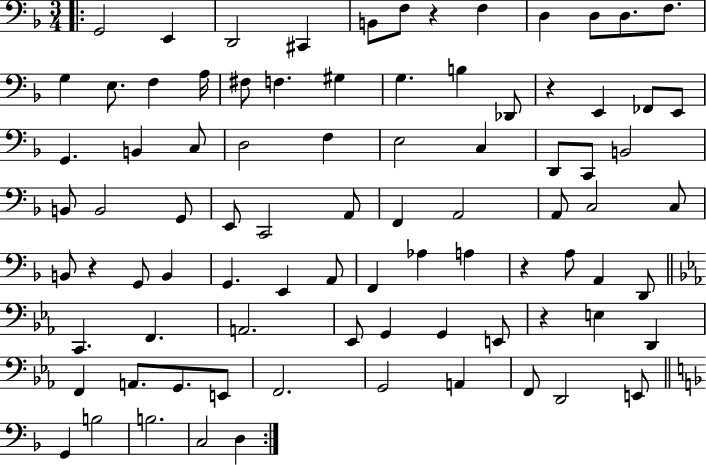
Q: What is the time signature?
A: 3/4